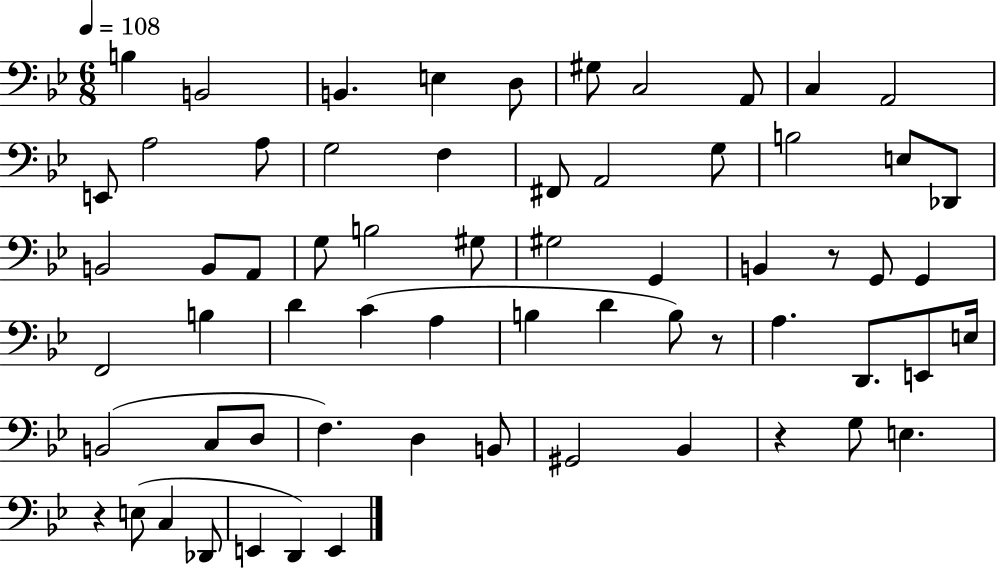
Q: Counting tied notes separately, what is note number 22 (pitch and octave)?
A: B2